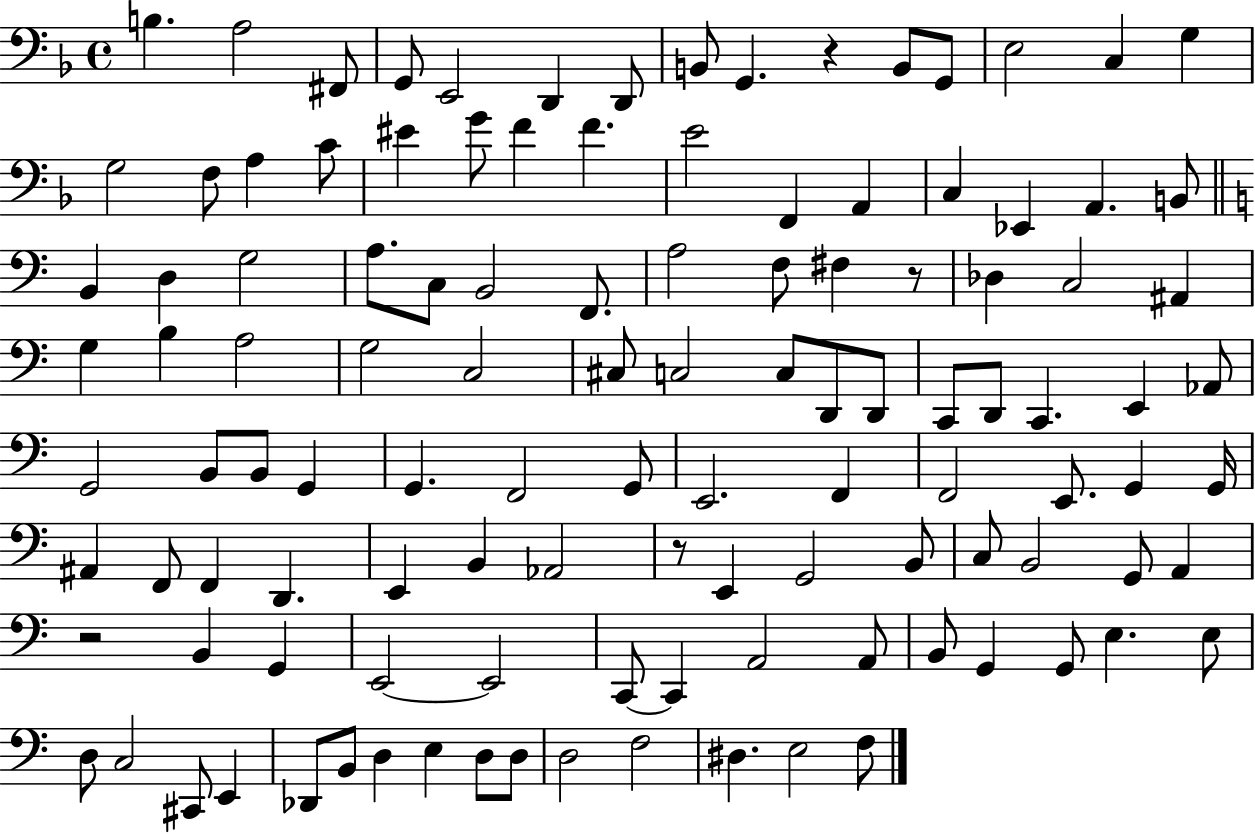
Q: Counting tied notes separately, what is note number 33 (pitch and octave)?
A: A3